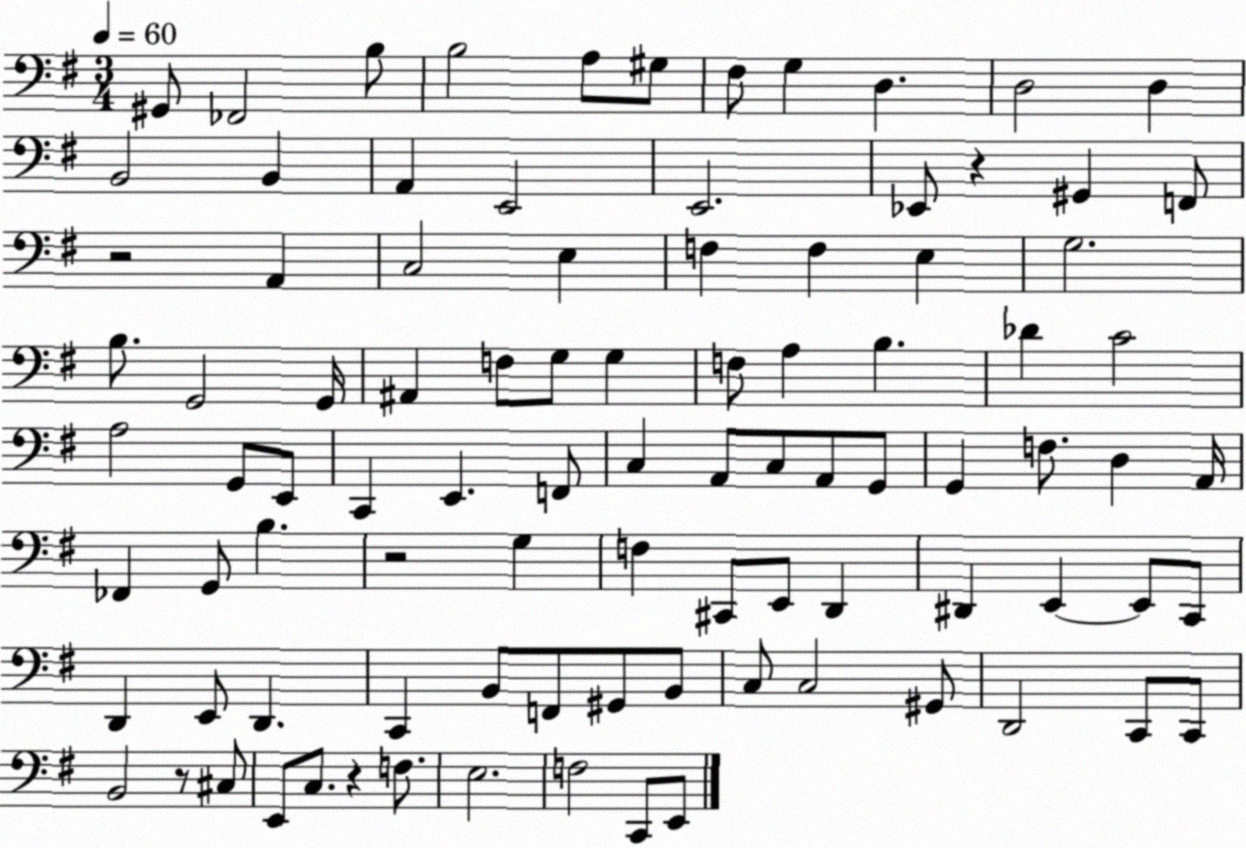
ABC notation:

X:1
T:
M:3/4
L:1/8
Q:1/4=60
K:G clef=bass
^G,, _F,,4 B, | B,4 A, ^G, | F, G,2 D,3 | D,4 D,2 |
B,,4 B,,2 | A,,2 E,,4 | E,,6 | _E,, z2 ^G,,2 =F,, |
z4 A,,2 | C,4 E,2 | =F,2 =F,2 E,2 | G,6 |
B,3/2 G,,4 G,,/2 | ^A,,2 =F, G, G,2 | =F, A,2 B,3 | _D2 C4 |
A,4 G,, E,, | C,,2 E,,3 =F,, | C,2 A,, C, A,, G,, | G,,2 =F,3/2 D,2 A,,/2 |
_F,,2 G,, B,3 | z4 G,2 | =F,2 ^C,, E,, D,,2 | ^D,,2 E,,2- E,, C,, |
D,,2 E,, D,,3 | C,,2 B,, =F,, ^G,, B,, | C, C,4 ^G,, | D,,4 C,, C,, |
B,,4 z ^C, | E,, C,3/2 z2 =F,3/2 | E,6 | =F,4 C,, E,, |]